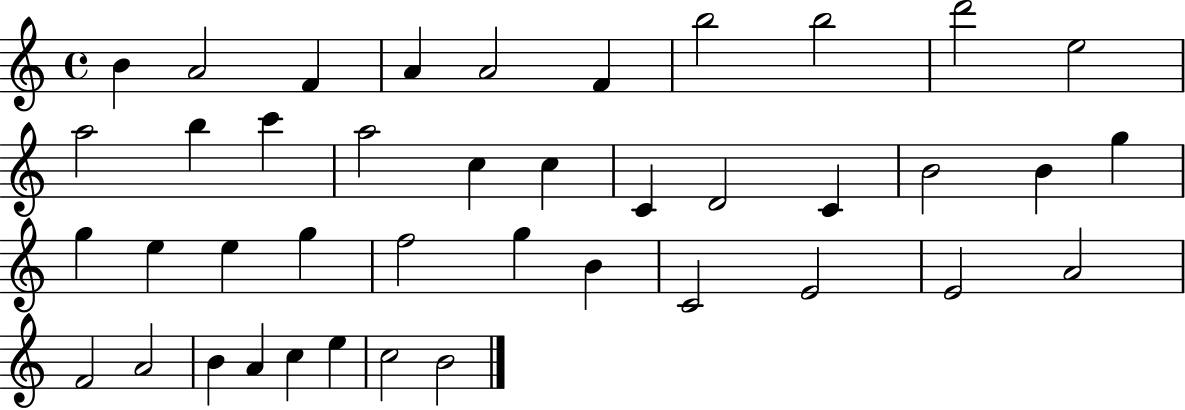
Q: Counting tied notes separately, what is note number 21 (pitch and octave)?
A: B4